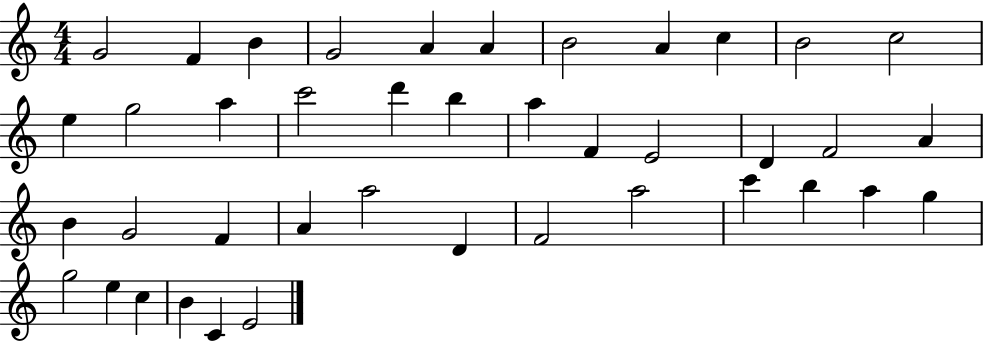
X:1
T:
M:4/4
L:1/8
K:C
G4 F2 B2 | G4 A2 A2 | B4 A2 c2 | B4 c4 |
e2 g4 a2 | c'4 d'2 b2 | a2 F2 E4 | D2 F4 A2 |
B2 G4 F2 | A2 a4 D2 | F4 a4 | c'2 b2 a2 g2 |
g4 e2 c2 | B2 C2 E4 |]